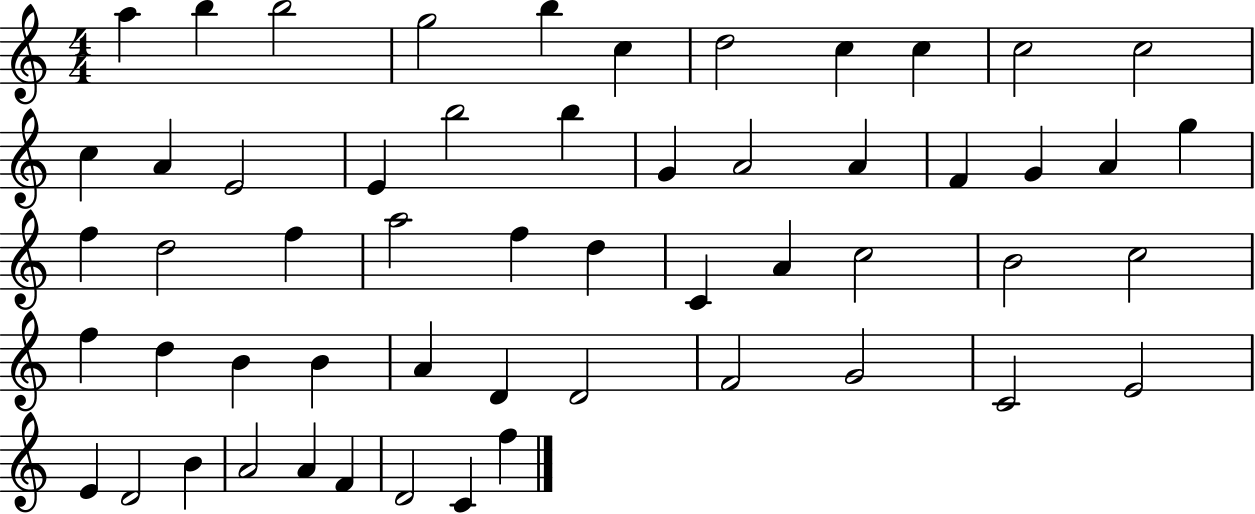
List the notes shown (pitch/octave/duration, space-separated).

A5/q B5/q B5/h G5/h B5/q C5/q D5/h C5/q C5/q C5/h C5/h C5/q A4/q E4/h E4/q B5/h B5/q G4/q A4/h A4/q F4/q G4/q A4/q G5/q F5/q D5/h F5/q A5/h F5/q D5/q C4/q A4/q C5/h B4/h C5/h F5/q D5/q B4/q B4/q A4/q D4/q D4/h F4/h G4/h C4/h E4/h E4/q D4/h B4/q A4/h A4/q F4/q D4/h C4/q F5/q